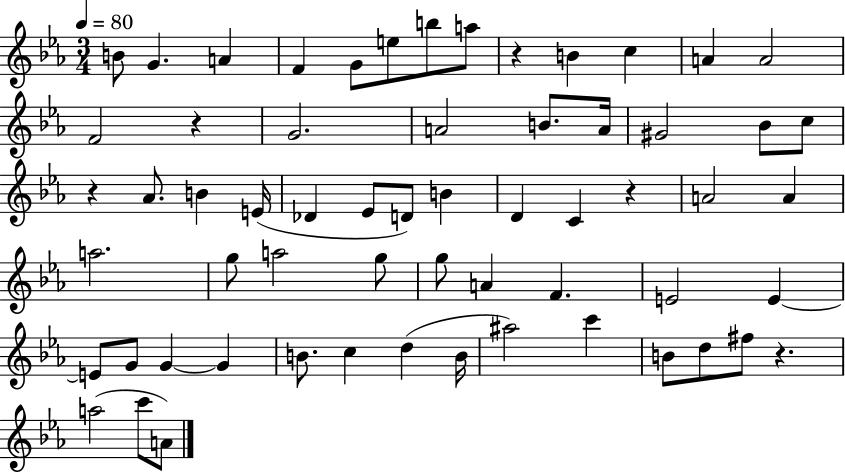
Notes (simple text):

B4/e G4/q. A4/q F4/q G4/e E5/e B5/e A5/e R/q B4/q C5/q A4/q A4/h F4/h R/q G4/h. A4/h B4/e. A4/s G#4/h Bb4/e C5/e R/q Ab4/e. B4/q E4/s Db4/q Eb4/e D4/e B4/q D4/q C4/q R/q A4/h A4/q A5/h. G5/e A5/h G5/e G5/e A4/q F4/q. E4/h E4/q E4/e G4/e G4/q G4/q B4/e. C5/q D5/q B4/s A#5/h C6/q B4/e D5/e F#5/e R/q. A5/h C6/e A4/e